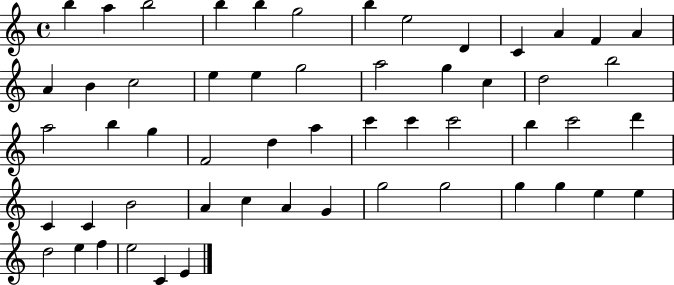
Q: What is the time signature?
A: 4/4